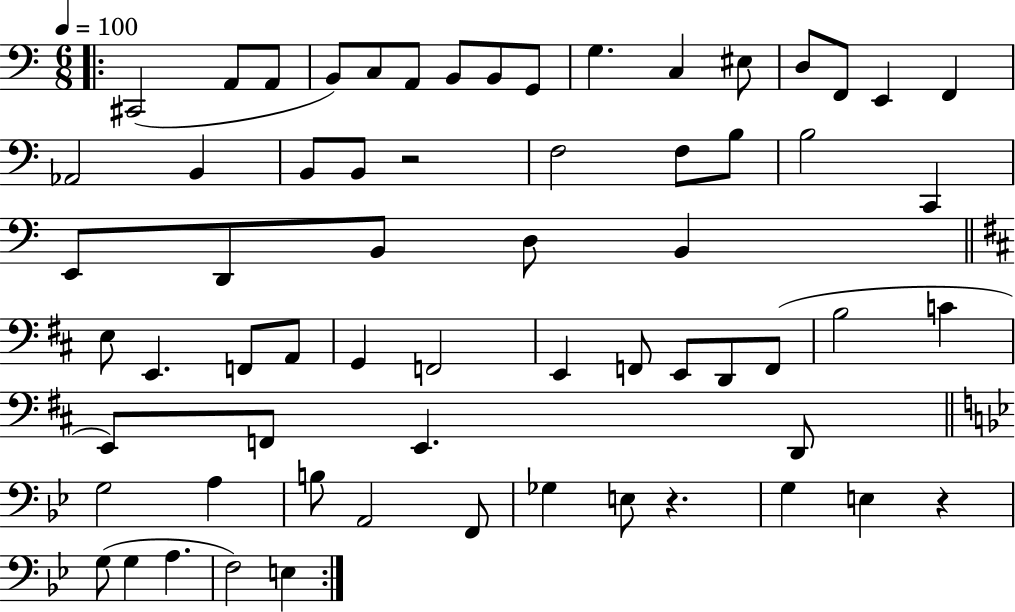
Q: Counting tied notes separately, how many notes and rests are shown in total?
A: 64